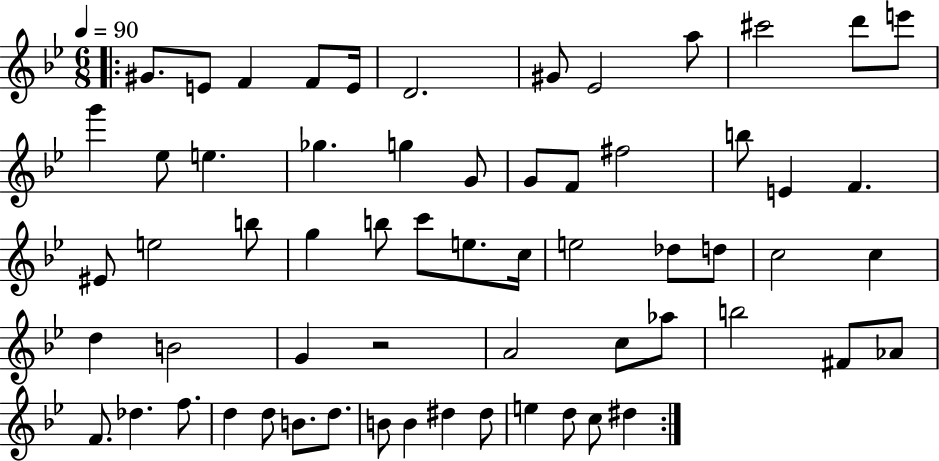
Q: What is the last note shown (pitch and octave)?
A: D#5